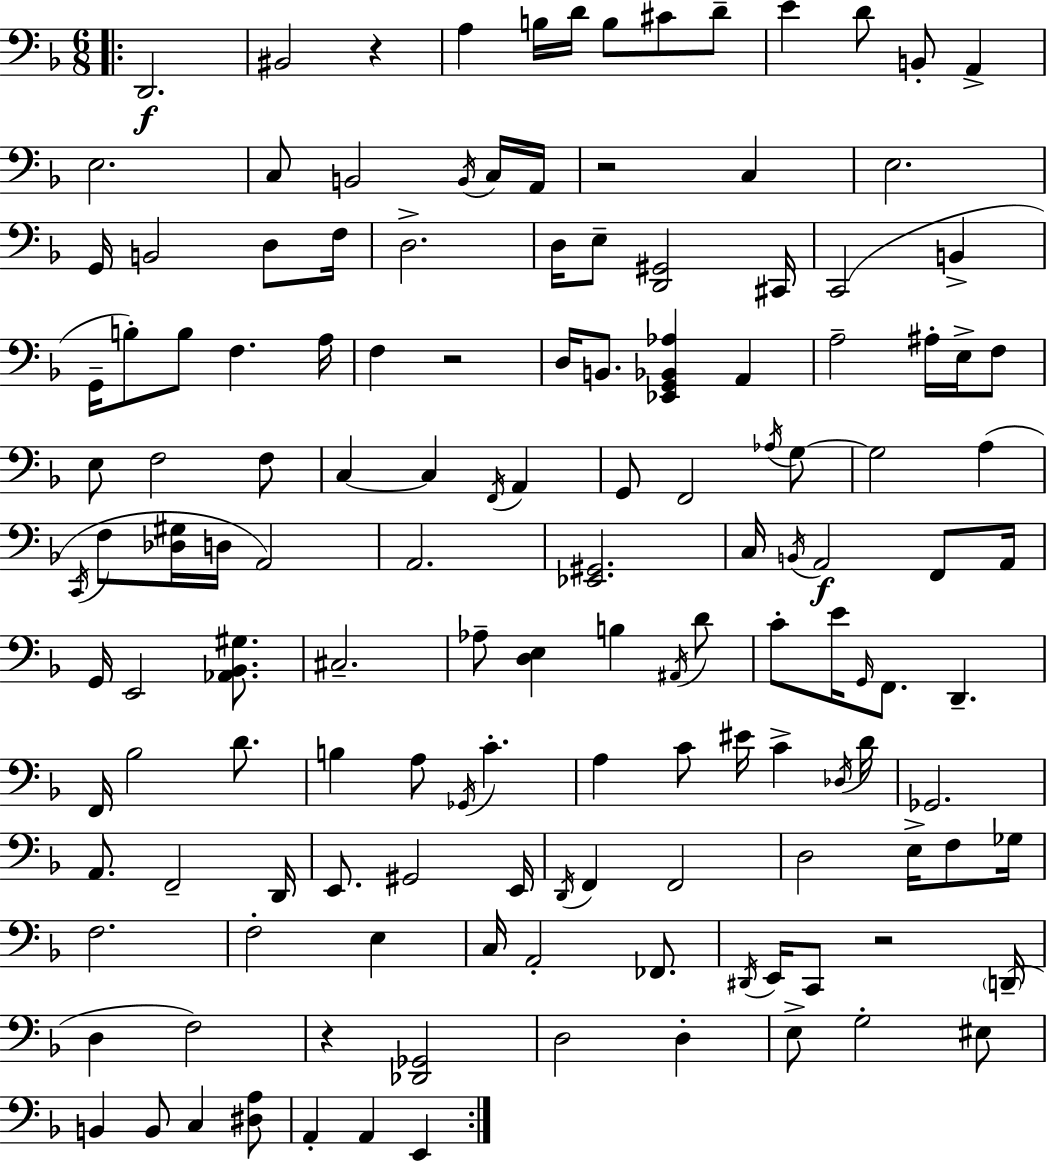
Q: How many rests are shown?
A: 5